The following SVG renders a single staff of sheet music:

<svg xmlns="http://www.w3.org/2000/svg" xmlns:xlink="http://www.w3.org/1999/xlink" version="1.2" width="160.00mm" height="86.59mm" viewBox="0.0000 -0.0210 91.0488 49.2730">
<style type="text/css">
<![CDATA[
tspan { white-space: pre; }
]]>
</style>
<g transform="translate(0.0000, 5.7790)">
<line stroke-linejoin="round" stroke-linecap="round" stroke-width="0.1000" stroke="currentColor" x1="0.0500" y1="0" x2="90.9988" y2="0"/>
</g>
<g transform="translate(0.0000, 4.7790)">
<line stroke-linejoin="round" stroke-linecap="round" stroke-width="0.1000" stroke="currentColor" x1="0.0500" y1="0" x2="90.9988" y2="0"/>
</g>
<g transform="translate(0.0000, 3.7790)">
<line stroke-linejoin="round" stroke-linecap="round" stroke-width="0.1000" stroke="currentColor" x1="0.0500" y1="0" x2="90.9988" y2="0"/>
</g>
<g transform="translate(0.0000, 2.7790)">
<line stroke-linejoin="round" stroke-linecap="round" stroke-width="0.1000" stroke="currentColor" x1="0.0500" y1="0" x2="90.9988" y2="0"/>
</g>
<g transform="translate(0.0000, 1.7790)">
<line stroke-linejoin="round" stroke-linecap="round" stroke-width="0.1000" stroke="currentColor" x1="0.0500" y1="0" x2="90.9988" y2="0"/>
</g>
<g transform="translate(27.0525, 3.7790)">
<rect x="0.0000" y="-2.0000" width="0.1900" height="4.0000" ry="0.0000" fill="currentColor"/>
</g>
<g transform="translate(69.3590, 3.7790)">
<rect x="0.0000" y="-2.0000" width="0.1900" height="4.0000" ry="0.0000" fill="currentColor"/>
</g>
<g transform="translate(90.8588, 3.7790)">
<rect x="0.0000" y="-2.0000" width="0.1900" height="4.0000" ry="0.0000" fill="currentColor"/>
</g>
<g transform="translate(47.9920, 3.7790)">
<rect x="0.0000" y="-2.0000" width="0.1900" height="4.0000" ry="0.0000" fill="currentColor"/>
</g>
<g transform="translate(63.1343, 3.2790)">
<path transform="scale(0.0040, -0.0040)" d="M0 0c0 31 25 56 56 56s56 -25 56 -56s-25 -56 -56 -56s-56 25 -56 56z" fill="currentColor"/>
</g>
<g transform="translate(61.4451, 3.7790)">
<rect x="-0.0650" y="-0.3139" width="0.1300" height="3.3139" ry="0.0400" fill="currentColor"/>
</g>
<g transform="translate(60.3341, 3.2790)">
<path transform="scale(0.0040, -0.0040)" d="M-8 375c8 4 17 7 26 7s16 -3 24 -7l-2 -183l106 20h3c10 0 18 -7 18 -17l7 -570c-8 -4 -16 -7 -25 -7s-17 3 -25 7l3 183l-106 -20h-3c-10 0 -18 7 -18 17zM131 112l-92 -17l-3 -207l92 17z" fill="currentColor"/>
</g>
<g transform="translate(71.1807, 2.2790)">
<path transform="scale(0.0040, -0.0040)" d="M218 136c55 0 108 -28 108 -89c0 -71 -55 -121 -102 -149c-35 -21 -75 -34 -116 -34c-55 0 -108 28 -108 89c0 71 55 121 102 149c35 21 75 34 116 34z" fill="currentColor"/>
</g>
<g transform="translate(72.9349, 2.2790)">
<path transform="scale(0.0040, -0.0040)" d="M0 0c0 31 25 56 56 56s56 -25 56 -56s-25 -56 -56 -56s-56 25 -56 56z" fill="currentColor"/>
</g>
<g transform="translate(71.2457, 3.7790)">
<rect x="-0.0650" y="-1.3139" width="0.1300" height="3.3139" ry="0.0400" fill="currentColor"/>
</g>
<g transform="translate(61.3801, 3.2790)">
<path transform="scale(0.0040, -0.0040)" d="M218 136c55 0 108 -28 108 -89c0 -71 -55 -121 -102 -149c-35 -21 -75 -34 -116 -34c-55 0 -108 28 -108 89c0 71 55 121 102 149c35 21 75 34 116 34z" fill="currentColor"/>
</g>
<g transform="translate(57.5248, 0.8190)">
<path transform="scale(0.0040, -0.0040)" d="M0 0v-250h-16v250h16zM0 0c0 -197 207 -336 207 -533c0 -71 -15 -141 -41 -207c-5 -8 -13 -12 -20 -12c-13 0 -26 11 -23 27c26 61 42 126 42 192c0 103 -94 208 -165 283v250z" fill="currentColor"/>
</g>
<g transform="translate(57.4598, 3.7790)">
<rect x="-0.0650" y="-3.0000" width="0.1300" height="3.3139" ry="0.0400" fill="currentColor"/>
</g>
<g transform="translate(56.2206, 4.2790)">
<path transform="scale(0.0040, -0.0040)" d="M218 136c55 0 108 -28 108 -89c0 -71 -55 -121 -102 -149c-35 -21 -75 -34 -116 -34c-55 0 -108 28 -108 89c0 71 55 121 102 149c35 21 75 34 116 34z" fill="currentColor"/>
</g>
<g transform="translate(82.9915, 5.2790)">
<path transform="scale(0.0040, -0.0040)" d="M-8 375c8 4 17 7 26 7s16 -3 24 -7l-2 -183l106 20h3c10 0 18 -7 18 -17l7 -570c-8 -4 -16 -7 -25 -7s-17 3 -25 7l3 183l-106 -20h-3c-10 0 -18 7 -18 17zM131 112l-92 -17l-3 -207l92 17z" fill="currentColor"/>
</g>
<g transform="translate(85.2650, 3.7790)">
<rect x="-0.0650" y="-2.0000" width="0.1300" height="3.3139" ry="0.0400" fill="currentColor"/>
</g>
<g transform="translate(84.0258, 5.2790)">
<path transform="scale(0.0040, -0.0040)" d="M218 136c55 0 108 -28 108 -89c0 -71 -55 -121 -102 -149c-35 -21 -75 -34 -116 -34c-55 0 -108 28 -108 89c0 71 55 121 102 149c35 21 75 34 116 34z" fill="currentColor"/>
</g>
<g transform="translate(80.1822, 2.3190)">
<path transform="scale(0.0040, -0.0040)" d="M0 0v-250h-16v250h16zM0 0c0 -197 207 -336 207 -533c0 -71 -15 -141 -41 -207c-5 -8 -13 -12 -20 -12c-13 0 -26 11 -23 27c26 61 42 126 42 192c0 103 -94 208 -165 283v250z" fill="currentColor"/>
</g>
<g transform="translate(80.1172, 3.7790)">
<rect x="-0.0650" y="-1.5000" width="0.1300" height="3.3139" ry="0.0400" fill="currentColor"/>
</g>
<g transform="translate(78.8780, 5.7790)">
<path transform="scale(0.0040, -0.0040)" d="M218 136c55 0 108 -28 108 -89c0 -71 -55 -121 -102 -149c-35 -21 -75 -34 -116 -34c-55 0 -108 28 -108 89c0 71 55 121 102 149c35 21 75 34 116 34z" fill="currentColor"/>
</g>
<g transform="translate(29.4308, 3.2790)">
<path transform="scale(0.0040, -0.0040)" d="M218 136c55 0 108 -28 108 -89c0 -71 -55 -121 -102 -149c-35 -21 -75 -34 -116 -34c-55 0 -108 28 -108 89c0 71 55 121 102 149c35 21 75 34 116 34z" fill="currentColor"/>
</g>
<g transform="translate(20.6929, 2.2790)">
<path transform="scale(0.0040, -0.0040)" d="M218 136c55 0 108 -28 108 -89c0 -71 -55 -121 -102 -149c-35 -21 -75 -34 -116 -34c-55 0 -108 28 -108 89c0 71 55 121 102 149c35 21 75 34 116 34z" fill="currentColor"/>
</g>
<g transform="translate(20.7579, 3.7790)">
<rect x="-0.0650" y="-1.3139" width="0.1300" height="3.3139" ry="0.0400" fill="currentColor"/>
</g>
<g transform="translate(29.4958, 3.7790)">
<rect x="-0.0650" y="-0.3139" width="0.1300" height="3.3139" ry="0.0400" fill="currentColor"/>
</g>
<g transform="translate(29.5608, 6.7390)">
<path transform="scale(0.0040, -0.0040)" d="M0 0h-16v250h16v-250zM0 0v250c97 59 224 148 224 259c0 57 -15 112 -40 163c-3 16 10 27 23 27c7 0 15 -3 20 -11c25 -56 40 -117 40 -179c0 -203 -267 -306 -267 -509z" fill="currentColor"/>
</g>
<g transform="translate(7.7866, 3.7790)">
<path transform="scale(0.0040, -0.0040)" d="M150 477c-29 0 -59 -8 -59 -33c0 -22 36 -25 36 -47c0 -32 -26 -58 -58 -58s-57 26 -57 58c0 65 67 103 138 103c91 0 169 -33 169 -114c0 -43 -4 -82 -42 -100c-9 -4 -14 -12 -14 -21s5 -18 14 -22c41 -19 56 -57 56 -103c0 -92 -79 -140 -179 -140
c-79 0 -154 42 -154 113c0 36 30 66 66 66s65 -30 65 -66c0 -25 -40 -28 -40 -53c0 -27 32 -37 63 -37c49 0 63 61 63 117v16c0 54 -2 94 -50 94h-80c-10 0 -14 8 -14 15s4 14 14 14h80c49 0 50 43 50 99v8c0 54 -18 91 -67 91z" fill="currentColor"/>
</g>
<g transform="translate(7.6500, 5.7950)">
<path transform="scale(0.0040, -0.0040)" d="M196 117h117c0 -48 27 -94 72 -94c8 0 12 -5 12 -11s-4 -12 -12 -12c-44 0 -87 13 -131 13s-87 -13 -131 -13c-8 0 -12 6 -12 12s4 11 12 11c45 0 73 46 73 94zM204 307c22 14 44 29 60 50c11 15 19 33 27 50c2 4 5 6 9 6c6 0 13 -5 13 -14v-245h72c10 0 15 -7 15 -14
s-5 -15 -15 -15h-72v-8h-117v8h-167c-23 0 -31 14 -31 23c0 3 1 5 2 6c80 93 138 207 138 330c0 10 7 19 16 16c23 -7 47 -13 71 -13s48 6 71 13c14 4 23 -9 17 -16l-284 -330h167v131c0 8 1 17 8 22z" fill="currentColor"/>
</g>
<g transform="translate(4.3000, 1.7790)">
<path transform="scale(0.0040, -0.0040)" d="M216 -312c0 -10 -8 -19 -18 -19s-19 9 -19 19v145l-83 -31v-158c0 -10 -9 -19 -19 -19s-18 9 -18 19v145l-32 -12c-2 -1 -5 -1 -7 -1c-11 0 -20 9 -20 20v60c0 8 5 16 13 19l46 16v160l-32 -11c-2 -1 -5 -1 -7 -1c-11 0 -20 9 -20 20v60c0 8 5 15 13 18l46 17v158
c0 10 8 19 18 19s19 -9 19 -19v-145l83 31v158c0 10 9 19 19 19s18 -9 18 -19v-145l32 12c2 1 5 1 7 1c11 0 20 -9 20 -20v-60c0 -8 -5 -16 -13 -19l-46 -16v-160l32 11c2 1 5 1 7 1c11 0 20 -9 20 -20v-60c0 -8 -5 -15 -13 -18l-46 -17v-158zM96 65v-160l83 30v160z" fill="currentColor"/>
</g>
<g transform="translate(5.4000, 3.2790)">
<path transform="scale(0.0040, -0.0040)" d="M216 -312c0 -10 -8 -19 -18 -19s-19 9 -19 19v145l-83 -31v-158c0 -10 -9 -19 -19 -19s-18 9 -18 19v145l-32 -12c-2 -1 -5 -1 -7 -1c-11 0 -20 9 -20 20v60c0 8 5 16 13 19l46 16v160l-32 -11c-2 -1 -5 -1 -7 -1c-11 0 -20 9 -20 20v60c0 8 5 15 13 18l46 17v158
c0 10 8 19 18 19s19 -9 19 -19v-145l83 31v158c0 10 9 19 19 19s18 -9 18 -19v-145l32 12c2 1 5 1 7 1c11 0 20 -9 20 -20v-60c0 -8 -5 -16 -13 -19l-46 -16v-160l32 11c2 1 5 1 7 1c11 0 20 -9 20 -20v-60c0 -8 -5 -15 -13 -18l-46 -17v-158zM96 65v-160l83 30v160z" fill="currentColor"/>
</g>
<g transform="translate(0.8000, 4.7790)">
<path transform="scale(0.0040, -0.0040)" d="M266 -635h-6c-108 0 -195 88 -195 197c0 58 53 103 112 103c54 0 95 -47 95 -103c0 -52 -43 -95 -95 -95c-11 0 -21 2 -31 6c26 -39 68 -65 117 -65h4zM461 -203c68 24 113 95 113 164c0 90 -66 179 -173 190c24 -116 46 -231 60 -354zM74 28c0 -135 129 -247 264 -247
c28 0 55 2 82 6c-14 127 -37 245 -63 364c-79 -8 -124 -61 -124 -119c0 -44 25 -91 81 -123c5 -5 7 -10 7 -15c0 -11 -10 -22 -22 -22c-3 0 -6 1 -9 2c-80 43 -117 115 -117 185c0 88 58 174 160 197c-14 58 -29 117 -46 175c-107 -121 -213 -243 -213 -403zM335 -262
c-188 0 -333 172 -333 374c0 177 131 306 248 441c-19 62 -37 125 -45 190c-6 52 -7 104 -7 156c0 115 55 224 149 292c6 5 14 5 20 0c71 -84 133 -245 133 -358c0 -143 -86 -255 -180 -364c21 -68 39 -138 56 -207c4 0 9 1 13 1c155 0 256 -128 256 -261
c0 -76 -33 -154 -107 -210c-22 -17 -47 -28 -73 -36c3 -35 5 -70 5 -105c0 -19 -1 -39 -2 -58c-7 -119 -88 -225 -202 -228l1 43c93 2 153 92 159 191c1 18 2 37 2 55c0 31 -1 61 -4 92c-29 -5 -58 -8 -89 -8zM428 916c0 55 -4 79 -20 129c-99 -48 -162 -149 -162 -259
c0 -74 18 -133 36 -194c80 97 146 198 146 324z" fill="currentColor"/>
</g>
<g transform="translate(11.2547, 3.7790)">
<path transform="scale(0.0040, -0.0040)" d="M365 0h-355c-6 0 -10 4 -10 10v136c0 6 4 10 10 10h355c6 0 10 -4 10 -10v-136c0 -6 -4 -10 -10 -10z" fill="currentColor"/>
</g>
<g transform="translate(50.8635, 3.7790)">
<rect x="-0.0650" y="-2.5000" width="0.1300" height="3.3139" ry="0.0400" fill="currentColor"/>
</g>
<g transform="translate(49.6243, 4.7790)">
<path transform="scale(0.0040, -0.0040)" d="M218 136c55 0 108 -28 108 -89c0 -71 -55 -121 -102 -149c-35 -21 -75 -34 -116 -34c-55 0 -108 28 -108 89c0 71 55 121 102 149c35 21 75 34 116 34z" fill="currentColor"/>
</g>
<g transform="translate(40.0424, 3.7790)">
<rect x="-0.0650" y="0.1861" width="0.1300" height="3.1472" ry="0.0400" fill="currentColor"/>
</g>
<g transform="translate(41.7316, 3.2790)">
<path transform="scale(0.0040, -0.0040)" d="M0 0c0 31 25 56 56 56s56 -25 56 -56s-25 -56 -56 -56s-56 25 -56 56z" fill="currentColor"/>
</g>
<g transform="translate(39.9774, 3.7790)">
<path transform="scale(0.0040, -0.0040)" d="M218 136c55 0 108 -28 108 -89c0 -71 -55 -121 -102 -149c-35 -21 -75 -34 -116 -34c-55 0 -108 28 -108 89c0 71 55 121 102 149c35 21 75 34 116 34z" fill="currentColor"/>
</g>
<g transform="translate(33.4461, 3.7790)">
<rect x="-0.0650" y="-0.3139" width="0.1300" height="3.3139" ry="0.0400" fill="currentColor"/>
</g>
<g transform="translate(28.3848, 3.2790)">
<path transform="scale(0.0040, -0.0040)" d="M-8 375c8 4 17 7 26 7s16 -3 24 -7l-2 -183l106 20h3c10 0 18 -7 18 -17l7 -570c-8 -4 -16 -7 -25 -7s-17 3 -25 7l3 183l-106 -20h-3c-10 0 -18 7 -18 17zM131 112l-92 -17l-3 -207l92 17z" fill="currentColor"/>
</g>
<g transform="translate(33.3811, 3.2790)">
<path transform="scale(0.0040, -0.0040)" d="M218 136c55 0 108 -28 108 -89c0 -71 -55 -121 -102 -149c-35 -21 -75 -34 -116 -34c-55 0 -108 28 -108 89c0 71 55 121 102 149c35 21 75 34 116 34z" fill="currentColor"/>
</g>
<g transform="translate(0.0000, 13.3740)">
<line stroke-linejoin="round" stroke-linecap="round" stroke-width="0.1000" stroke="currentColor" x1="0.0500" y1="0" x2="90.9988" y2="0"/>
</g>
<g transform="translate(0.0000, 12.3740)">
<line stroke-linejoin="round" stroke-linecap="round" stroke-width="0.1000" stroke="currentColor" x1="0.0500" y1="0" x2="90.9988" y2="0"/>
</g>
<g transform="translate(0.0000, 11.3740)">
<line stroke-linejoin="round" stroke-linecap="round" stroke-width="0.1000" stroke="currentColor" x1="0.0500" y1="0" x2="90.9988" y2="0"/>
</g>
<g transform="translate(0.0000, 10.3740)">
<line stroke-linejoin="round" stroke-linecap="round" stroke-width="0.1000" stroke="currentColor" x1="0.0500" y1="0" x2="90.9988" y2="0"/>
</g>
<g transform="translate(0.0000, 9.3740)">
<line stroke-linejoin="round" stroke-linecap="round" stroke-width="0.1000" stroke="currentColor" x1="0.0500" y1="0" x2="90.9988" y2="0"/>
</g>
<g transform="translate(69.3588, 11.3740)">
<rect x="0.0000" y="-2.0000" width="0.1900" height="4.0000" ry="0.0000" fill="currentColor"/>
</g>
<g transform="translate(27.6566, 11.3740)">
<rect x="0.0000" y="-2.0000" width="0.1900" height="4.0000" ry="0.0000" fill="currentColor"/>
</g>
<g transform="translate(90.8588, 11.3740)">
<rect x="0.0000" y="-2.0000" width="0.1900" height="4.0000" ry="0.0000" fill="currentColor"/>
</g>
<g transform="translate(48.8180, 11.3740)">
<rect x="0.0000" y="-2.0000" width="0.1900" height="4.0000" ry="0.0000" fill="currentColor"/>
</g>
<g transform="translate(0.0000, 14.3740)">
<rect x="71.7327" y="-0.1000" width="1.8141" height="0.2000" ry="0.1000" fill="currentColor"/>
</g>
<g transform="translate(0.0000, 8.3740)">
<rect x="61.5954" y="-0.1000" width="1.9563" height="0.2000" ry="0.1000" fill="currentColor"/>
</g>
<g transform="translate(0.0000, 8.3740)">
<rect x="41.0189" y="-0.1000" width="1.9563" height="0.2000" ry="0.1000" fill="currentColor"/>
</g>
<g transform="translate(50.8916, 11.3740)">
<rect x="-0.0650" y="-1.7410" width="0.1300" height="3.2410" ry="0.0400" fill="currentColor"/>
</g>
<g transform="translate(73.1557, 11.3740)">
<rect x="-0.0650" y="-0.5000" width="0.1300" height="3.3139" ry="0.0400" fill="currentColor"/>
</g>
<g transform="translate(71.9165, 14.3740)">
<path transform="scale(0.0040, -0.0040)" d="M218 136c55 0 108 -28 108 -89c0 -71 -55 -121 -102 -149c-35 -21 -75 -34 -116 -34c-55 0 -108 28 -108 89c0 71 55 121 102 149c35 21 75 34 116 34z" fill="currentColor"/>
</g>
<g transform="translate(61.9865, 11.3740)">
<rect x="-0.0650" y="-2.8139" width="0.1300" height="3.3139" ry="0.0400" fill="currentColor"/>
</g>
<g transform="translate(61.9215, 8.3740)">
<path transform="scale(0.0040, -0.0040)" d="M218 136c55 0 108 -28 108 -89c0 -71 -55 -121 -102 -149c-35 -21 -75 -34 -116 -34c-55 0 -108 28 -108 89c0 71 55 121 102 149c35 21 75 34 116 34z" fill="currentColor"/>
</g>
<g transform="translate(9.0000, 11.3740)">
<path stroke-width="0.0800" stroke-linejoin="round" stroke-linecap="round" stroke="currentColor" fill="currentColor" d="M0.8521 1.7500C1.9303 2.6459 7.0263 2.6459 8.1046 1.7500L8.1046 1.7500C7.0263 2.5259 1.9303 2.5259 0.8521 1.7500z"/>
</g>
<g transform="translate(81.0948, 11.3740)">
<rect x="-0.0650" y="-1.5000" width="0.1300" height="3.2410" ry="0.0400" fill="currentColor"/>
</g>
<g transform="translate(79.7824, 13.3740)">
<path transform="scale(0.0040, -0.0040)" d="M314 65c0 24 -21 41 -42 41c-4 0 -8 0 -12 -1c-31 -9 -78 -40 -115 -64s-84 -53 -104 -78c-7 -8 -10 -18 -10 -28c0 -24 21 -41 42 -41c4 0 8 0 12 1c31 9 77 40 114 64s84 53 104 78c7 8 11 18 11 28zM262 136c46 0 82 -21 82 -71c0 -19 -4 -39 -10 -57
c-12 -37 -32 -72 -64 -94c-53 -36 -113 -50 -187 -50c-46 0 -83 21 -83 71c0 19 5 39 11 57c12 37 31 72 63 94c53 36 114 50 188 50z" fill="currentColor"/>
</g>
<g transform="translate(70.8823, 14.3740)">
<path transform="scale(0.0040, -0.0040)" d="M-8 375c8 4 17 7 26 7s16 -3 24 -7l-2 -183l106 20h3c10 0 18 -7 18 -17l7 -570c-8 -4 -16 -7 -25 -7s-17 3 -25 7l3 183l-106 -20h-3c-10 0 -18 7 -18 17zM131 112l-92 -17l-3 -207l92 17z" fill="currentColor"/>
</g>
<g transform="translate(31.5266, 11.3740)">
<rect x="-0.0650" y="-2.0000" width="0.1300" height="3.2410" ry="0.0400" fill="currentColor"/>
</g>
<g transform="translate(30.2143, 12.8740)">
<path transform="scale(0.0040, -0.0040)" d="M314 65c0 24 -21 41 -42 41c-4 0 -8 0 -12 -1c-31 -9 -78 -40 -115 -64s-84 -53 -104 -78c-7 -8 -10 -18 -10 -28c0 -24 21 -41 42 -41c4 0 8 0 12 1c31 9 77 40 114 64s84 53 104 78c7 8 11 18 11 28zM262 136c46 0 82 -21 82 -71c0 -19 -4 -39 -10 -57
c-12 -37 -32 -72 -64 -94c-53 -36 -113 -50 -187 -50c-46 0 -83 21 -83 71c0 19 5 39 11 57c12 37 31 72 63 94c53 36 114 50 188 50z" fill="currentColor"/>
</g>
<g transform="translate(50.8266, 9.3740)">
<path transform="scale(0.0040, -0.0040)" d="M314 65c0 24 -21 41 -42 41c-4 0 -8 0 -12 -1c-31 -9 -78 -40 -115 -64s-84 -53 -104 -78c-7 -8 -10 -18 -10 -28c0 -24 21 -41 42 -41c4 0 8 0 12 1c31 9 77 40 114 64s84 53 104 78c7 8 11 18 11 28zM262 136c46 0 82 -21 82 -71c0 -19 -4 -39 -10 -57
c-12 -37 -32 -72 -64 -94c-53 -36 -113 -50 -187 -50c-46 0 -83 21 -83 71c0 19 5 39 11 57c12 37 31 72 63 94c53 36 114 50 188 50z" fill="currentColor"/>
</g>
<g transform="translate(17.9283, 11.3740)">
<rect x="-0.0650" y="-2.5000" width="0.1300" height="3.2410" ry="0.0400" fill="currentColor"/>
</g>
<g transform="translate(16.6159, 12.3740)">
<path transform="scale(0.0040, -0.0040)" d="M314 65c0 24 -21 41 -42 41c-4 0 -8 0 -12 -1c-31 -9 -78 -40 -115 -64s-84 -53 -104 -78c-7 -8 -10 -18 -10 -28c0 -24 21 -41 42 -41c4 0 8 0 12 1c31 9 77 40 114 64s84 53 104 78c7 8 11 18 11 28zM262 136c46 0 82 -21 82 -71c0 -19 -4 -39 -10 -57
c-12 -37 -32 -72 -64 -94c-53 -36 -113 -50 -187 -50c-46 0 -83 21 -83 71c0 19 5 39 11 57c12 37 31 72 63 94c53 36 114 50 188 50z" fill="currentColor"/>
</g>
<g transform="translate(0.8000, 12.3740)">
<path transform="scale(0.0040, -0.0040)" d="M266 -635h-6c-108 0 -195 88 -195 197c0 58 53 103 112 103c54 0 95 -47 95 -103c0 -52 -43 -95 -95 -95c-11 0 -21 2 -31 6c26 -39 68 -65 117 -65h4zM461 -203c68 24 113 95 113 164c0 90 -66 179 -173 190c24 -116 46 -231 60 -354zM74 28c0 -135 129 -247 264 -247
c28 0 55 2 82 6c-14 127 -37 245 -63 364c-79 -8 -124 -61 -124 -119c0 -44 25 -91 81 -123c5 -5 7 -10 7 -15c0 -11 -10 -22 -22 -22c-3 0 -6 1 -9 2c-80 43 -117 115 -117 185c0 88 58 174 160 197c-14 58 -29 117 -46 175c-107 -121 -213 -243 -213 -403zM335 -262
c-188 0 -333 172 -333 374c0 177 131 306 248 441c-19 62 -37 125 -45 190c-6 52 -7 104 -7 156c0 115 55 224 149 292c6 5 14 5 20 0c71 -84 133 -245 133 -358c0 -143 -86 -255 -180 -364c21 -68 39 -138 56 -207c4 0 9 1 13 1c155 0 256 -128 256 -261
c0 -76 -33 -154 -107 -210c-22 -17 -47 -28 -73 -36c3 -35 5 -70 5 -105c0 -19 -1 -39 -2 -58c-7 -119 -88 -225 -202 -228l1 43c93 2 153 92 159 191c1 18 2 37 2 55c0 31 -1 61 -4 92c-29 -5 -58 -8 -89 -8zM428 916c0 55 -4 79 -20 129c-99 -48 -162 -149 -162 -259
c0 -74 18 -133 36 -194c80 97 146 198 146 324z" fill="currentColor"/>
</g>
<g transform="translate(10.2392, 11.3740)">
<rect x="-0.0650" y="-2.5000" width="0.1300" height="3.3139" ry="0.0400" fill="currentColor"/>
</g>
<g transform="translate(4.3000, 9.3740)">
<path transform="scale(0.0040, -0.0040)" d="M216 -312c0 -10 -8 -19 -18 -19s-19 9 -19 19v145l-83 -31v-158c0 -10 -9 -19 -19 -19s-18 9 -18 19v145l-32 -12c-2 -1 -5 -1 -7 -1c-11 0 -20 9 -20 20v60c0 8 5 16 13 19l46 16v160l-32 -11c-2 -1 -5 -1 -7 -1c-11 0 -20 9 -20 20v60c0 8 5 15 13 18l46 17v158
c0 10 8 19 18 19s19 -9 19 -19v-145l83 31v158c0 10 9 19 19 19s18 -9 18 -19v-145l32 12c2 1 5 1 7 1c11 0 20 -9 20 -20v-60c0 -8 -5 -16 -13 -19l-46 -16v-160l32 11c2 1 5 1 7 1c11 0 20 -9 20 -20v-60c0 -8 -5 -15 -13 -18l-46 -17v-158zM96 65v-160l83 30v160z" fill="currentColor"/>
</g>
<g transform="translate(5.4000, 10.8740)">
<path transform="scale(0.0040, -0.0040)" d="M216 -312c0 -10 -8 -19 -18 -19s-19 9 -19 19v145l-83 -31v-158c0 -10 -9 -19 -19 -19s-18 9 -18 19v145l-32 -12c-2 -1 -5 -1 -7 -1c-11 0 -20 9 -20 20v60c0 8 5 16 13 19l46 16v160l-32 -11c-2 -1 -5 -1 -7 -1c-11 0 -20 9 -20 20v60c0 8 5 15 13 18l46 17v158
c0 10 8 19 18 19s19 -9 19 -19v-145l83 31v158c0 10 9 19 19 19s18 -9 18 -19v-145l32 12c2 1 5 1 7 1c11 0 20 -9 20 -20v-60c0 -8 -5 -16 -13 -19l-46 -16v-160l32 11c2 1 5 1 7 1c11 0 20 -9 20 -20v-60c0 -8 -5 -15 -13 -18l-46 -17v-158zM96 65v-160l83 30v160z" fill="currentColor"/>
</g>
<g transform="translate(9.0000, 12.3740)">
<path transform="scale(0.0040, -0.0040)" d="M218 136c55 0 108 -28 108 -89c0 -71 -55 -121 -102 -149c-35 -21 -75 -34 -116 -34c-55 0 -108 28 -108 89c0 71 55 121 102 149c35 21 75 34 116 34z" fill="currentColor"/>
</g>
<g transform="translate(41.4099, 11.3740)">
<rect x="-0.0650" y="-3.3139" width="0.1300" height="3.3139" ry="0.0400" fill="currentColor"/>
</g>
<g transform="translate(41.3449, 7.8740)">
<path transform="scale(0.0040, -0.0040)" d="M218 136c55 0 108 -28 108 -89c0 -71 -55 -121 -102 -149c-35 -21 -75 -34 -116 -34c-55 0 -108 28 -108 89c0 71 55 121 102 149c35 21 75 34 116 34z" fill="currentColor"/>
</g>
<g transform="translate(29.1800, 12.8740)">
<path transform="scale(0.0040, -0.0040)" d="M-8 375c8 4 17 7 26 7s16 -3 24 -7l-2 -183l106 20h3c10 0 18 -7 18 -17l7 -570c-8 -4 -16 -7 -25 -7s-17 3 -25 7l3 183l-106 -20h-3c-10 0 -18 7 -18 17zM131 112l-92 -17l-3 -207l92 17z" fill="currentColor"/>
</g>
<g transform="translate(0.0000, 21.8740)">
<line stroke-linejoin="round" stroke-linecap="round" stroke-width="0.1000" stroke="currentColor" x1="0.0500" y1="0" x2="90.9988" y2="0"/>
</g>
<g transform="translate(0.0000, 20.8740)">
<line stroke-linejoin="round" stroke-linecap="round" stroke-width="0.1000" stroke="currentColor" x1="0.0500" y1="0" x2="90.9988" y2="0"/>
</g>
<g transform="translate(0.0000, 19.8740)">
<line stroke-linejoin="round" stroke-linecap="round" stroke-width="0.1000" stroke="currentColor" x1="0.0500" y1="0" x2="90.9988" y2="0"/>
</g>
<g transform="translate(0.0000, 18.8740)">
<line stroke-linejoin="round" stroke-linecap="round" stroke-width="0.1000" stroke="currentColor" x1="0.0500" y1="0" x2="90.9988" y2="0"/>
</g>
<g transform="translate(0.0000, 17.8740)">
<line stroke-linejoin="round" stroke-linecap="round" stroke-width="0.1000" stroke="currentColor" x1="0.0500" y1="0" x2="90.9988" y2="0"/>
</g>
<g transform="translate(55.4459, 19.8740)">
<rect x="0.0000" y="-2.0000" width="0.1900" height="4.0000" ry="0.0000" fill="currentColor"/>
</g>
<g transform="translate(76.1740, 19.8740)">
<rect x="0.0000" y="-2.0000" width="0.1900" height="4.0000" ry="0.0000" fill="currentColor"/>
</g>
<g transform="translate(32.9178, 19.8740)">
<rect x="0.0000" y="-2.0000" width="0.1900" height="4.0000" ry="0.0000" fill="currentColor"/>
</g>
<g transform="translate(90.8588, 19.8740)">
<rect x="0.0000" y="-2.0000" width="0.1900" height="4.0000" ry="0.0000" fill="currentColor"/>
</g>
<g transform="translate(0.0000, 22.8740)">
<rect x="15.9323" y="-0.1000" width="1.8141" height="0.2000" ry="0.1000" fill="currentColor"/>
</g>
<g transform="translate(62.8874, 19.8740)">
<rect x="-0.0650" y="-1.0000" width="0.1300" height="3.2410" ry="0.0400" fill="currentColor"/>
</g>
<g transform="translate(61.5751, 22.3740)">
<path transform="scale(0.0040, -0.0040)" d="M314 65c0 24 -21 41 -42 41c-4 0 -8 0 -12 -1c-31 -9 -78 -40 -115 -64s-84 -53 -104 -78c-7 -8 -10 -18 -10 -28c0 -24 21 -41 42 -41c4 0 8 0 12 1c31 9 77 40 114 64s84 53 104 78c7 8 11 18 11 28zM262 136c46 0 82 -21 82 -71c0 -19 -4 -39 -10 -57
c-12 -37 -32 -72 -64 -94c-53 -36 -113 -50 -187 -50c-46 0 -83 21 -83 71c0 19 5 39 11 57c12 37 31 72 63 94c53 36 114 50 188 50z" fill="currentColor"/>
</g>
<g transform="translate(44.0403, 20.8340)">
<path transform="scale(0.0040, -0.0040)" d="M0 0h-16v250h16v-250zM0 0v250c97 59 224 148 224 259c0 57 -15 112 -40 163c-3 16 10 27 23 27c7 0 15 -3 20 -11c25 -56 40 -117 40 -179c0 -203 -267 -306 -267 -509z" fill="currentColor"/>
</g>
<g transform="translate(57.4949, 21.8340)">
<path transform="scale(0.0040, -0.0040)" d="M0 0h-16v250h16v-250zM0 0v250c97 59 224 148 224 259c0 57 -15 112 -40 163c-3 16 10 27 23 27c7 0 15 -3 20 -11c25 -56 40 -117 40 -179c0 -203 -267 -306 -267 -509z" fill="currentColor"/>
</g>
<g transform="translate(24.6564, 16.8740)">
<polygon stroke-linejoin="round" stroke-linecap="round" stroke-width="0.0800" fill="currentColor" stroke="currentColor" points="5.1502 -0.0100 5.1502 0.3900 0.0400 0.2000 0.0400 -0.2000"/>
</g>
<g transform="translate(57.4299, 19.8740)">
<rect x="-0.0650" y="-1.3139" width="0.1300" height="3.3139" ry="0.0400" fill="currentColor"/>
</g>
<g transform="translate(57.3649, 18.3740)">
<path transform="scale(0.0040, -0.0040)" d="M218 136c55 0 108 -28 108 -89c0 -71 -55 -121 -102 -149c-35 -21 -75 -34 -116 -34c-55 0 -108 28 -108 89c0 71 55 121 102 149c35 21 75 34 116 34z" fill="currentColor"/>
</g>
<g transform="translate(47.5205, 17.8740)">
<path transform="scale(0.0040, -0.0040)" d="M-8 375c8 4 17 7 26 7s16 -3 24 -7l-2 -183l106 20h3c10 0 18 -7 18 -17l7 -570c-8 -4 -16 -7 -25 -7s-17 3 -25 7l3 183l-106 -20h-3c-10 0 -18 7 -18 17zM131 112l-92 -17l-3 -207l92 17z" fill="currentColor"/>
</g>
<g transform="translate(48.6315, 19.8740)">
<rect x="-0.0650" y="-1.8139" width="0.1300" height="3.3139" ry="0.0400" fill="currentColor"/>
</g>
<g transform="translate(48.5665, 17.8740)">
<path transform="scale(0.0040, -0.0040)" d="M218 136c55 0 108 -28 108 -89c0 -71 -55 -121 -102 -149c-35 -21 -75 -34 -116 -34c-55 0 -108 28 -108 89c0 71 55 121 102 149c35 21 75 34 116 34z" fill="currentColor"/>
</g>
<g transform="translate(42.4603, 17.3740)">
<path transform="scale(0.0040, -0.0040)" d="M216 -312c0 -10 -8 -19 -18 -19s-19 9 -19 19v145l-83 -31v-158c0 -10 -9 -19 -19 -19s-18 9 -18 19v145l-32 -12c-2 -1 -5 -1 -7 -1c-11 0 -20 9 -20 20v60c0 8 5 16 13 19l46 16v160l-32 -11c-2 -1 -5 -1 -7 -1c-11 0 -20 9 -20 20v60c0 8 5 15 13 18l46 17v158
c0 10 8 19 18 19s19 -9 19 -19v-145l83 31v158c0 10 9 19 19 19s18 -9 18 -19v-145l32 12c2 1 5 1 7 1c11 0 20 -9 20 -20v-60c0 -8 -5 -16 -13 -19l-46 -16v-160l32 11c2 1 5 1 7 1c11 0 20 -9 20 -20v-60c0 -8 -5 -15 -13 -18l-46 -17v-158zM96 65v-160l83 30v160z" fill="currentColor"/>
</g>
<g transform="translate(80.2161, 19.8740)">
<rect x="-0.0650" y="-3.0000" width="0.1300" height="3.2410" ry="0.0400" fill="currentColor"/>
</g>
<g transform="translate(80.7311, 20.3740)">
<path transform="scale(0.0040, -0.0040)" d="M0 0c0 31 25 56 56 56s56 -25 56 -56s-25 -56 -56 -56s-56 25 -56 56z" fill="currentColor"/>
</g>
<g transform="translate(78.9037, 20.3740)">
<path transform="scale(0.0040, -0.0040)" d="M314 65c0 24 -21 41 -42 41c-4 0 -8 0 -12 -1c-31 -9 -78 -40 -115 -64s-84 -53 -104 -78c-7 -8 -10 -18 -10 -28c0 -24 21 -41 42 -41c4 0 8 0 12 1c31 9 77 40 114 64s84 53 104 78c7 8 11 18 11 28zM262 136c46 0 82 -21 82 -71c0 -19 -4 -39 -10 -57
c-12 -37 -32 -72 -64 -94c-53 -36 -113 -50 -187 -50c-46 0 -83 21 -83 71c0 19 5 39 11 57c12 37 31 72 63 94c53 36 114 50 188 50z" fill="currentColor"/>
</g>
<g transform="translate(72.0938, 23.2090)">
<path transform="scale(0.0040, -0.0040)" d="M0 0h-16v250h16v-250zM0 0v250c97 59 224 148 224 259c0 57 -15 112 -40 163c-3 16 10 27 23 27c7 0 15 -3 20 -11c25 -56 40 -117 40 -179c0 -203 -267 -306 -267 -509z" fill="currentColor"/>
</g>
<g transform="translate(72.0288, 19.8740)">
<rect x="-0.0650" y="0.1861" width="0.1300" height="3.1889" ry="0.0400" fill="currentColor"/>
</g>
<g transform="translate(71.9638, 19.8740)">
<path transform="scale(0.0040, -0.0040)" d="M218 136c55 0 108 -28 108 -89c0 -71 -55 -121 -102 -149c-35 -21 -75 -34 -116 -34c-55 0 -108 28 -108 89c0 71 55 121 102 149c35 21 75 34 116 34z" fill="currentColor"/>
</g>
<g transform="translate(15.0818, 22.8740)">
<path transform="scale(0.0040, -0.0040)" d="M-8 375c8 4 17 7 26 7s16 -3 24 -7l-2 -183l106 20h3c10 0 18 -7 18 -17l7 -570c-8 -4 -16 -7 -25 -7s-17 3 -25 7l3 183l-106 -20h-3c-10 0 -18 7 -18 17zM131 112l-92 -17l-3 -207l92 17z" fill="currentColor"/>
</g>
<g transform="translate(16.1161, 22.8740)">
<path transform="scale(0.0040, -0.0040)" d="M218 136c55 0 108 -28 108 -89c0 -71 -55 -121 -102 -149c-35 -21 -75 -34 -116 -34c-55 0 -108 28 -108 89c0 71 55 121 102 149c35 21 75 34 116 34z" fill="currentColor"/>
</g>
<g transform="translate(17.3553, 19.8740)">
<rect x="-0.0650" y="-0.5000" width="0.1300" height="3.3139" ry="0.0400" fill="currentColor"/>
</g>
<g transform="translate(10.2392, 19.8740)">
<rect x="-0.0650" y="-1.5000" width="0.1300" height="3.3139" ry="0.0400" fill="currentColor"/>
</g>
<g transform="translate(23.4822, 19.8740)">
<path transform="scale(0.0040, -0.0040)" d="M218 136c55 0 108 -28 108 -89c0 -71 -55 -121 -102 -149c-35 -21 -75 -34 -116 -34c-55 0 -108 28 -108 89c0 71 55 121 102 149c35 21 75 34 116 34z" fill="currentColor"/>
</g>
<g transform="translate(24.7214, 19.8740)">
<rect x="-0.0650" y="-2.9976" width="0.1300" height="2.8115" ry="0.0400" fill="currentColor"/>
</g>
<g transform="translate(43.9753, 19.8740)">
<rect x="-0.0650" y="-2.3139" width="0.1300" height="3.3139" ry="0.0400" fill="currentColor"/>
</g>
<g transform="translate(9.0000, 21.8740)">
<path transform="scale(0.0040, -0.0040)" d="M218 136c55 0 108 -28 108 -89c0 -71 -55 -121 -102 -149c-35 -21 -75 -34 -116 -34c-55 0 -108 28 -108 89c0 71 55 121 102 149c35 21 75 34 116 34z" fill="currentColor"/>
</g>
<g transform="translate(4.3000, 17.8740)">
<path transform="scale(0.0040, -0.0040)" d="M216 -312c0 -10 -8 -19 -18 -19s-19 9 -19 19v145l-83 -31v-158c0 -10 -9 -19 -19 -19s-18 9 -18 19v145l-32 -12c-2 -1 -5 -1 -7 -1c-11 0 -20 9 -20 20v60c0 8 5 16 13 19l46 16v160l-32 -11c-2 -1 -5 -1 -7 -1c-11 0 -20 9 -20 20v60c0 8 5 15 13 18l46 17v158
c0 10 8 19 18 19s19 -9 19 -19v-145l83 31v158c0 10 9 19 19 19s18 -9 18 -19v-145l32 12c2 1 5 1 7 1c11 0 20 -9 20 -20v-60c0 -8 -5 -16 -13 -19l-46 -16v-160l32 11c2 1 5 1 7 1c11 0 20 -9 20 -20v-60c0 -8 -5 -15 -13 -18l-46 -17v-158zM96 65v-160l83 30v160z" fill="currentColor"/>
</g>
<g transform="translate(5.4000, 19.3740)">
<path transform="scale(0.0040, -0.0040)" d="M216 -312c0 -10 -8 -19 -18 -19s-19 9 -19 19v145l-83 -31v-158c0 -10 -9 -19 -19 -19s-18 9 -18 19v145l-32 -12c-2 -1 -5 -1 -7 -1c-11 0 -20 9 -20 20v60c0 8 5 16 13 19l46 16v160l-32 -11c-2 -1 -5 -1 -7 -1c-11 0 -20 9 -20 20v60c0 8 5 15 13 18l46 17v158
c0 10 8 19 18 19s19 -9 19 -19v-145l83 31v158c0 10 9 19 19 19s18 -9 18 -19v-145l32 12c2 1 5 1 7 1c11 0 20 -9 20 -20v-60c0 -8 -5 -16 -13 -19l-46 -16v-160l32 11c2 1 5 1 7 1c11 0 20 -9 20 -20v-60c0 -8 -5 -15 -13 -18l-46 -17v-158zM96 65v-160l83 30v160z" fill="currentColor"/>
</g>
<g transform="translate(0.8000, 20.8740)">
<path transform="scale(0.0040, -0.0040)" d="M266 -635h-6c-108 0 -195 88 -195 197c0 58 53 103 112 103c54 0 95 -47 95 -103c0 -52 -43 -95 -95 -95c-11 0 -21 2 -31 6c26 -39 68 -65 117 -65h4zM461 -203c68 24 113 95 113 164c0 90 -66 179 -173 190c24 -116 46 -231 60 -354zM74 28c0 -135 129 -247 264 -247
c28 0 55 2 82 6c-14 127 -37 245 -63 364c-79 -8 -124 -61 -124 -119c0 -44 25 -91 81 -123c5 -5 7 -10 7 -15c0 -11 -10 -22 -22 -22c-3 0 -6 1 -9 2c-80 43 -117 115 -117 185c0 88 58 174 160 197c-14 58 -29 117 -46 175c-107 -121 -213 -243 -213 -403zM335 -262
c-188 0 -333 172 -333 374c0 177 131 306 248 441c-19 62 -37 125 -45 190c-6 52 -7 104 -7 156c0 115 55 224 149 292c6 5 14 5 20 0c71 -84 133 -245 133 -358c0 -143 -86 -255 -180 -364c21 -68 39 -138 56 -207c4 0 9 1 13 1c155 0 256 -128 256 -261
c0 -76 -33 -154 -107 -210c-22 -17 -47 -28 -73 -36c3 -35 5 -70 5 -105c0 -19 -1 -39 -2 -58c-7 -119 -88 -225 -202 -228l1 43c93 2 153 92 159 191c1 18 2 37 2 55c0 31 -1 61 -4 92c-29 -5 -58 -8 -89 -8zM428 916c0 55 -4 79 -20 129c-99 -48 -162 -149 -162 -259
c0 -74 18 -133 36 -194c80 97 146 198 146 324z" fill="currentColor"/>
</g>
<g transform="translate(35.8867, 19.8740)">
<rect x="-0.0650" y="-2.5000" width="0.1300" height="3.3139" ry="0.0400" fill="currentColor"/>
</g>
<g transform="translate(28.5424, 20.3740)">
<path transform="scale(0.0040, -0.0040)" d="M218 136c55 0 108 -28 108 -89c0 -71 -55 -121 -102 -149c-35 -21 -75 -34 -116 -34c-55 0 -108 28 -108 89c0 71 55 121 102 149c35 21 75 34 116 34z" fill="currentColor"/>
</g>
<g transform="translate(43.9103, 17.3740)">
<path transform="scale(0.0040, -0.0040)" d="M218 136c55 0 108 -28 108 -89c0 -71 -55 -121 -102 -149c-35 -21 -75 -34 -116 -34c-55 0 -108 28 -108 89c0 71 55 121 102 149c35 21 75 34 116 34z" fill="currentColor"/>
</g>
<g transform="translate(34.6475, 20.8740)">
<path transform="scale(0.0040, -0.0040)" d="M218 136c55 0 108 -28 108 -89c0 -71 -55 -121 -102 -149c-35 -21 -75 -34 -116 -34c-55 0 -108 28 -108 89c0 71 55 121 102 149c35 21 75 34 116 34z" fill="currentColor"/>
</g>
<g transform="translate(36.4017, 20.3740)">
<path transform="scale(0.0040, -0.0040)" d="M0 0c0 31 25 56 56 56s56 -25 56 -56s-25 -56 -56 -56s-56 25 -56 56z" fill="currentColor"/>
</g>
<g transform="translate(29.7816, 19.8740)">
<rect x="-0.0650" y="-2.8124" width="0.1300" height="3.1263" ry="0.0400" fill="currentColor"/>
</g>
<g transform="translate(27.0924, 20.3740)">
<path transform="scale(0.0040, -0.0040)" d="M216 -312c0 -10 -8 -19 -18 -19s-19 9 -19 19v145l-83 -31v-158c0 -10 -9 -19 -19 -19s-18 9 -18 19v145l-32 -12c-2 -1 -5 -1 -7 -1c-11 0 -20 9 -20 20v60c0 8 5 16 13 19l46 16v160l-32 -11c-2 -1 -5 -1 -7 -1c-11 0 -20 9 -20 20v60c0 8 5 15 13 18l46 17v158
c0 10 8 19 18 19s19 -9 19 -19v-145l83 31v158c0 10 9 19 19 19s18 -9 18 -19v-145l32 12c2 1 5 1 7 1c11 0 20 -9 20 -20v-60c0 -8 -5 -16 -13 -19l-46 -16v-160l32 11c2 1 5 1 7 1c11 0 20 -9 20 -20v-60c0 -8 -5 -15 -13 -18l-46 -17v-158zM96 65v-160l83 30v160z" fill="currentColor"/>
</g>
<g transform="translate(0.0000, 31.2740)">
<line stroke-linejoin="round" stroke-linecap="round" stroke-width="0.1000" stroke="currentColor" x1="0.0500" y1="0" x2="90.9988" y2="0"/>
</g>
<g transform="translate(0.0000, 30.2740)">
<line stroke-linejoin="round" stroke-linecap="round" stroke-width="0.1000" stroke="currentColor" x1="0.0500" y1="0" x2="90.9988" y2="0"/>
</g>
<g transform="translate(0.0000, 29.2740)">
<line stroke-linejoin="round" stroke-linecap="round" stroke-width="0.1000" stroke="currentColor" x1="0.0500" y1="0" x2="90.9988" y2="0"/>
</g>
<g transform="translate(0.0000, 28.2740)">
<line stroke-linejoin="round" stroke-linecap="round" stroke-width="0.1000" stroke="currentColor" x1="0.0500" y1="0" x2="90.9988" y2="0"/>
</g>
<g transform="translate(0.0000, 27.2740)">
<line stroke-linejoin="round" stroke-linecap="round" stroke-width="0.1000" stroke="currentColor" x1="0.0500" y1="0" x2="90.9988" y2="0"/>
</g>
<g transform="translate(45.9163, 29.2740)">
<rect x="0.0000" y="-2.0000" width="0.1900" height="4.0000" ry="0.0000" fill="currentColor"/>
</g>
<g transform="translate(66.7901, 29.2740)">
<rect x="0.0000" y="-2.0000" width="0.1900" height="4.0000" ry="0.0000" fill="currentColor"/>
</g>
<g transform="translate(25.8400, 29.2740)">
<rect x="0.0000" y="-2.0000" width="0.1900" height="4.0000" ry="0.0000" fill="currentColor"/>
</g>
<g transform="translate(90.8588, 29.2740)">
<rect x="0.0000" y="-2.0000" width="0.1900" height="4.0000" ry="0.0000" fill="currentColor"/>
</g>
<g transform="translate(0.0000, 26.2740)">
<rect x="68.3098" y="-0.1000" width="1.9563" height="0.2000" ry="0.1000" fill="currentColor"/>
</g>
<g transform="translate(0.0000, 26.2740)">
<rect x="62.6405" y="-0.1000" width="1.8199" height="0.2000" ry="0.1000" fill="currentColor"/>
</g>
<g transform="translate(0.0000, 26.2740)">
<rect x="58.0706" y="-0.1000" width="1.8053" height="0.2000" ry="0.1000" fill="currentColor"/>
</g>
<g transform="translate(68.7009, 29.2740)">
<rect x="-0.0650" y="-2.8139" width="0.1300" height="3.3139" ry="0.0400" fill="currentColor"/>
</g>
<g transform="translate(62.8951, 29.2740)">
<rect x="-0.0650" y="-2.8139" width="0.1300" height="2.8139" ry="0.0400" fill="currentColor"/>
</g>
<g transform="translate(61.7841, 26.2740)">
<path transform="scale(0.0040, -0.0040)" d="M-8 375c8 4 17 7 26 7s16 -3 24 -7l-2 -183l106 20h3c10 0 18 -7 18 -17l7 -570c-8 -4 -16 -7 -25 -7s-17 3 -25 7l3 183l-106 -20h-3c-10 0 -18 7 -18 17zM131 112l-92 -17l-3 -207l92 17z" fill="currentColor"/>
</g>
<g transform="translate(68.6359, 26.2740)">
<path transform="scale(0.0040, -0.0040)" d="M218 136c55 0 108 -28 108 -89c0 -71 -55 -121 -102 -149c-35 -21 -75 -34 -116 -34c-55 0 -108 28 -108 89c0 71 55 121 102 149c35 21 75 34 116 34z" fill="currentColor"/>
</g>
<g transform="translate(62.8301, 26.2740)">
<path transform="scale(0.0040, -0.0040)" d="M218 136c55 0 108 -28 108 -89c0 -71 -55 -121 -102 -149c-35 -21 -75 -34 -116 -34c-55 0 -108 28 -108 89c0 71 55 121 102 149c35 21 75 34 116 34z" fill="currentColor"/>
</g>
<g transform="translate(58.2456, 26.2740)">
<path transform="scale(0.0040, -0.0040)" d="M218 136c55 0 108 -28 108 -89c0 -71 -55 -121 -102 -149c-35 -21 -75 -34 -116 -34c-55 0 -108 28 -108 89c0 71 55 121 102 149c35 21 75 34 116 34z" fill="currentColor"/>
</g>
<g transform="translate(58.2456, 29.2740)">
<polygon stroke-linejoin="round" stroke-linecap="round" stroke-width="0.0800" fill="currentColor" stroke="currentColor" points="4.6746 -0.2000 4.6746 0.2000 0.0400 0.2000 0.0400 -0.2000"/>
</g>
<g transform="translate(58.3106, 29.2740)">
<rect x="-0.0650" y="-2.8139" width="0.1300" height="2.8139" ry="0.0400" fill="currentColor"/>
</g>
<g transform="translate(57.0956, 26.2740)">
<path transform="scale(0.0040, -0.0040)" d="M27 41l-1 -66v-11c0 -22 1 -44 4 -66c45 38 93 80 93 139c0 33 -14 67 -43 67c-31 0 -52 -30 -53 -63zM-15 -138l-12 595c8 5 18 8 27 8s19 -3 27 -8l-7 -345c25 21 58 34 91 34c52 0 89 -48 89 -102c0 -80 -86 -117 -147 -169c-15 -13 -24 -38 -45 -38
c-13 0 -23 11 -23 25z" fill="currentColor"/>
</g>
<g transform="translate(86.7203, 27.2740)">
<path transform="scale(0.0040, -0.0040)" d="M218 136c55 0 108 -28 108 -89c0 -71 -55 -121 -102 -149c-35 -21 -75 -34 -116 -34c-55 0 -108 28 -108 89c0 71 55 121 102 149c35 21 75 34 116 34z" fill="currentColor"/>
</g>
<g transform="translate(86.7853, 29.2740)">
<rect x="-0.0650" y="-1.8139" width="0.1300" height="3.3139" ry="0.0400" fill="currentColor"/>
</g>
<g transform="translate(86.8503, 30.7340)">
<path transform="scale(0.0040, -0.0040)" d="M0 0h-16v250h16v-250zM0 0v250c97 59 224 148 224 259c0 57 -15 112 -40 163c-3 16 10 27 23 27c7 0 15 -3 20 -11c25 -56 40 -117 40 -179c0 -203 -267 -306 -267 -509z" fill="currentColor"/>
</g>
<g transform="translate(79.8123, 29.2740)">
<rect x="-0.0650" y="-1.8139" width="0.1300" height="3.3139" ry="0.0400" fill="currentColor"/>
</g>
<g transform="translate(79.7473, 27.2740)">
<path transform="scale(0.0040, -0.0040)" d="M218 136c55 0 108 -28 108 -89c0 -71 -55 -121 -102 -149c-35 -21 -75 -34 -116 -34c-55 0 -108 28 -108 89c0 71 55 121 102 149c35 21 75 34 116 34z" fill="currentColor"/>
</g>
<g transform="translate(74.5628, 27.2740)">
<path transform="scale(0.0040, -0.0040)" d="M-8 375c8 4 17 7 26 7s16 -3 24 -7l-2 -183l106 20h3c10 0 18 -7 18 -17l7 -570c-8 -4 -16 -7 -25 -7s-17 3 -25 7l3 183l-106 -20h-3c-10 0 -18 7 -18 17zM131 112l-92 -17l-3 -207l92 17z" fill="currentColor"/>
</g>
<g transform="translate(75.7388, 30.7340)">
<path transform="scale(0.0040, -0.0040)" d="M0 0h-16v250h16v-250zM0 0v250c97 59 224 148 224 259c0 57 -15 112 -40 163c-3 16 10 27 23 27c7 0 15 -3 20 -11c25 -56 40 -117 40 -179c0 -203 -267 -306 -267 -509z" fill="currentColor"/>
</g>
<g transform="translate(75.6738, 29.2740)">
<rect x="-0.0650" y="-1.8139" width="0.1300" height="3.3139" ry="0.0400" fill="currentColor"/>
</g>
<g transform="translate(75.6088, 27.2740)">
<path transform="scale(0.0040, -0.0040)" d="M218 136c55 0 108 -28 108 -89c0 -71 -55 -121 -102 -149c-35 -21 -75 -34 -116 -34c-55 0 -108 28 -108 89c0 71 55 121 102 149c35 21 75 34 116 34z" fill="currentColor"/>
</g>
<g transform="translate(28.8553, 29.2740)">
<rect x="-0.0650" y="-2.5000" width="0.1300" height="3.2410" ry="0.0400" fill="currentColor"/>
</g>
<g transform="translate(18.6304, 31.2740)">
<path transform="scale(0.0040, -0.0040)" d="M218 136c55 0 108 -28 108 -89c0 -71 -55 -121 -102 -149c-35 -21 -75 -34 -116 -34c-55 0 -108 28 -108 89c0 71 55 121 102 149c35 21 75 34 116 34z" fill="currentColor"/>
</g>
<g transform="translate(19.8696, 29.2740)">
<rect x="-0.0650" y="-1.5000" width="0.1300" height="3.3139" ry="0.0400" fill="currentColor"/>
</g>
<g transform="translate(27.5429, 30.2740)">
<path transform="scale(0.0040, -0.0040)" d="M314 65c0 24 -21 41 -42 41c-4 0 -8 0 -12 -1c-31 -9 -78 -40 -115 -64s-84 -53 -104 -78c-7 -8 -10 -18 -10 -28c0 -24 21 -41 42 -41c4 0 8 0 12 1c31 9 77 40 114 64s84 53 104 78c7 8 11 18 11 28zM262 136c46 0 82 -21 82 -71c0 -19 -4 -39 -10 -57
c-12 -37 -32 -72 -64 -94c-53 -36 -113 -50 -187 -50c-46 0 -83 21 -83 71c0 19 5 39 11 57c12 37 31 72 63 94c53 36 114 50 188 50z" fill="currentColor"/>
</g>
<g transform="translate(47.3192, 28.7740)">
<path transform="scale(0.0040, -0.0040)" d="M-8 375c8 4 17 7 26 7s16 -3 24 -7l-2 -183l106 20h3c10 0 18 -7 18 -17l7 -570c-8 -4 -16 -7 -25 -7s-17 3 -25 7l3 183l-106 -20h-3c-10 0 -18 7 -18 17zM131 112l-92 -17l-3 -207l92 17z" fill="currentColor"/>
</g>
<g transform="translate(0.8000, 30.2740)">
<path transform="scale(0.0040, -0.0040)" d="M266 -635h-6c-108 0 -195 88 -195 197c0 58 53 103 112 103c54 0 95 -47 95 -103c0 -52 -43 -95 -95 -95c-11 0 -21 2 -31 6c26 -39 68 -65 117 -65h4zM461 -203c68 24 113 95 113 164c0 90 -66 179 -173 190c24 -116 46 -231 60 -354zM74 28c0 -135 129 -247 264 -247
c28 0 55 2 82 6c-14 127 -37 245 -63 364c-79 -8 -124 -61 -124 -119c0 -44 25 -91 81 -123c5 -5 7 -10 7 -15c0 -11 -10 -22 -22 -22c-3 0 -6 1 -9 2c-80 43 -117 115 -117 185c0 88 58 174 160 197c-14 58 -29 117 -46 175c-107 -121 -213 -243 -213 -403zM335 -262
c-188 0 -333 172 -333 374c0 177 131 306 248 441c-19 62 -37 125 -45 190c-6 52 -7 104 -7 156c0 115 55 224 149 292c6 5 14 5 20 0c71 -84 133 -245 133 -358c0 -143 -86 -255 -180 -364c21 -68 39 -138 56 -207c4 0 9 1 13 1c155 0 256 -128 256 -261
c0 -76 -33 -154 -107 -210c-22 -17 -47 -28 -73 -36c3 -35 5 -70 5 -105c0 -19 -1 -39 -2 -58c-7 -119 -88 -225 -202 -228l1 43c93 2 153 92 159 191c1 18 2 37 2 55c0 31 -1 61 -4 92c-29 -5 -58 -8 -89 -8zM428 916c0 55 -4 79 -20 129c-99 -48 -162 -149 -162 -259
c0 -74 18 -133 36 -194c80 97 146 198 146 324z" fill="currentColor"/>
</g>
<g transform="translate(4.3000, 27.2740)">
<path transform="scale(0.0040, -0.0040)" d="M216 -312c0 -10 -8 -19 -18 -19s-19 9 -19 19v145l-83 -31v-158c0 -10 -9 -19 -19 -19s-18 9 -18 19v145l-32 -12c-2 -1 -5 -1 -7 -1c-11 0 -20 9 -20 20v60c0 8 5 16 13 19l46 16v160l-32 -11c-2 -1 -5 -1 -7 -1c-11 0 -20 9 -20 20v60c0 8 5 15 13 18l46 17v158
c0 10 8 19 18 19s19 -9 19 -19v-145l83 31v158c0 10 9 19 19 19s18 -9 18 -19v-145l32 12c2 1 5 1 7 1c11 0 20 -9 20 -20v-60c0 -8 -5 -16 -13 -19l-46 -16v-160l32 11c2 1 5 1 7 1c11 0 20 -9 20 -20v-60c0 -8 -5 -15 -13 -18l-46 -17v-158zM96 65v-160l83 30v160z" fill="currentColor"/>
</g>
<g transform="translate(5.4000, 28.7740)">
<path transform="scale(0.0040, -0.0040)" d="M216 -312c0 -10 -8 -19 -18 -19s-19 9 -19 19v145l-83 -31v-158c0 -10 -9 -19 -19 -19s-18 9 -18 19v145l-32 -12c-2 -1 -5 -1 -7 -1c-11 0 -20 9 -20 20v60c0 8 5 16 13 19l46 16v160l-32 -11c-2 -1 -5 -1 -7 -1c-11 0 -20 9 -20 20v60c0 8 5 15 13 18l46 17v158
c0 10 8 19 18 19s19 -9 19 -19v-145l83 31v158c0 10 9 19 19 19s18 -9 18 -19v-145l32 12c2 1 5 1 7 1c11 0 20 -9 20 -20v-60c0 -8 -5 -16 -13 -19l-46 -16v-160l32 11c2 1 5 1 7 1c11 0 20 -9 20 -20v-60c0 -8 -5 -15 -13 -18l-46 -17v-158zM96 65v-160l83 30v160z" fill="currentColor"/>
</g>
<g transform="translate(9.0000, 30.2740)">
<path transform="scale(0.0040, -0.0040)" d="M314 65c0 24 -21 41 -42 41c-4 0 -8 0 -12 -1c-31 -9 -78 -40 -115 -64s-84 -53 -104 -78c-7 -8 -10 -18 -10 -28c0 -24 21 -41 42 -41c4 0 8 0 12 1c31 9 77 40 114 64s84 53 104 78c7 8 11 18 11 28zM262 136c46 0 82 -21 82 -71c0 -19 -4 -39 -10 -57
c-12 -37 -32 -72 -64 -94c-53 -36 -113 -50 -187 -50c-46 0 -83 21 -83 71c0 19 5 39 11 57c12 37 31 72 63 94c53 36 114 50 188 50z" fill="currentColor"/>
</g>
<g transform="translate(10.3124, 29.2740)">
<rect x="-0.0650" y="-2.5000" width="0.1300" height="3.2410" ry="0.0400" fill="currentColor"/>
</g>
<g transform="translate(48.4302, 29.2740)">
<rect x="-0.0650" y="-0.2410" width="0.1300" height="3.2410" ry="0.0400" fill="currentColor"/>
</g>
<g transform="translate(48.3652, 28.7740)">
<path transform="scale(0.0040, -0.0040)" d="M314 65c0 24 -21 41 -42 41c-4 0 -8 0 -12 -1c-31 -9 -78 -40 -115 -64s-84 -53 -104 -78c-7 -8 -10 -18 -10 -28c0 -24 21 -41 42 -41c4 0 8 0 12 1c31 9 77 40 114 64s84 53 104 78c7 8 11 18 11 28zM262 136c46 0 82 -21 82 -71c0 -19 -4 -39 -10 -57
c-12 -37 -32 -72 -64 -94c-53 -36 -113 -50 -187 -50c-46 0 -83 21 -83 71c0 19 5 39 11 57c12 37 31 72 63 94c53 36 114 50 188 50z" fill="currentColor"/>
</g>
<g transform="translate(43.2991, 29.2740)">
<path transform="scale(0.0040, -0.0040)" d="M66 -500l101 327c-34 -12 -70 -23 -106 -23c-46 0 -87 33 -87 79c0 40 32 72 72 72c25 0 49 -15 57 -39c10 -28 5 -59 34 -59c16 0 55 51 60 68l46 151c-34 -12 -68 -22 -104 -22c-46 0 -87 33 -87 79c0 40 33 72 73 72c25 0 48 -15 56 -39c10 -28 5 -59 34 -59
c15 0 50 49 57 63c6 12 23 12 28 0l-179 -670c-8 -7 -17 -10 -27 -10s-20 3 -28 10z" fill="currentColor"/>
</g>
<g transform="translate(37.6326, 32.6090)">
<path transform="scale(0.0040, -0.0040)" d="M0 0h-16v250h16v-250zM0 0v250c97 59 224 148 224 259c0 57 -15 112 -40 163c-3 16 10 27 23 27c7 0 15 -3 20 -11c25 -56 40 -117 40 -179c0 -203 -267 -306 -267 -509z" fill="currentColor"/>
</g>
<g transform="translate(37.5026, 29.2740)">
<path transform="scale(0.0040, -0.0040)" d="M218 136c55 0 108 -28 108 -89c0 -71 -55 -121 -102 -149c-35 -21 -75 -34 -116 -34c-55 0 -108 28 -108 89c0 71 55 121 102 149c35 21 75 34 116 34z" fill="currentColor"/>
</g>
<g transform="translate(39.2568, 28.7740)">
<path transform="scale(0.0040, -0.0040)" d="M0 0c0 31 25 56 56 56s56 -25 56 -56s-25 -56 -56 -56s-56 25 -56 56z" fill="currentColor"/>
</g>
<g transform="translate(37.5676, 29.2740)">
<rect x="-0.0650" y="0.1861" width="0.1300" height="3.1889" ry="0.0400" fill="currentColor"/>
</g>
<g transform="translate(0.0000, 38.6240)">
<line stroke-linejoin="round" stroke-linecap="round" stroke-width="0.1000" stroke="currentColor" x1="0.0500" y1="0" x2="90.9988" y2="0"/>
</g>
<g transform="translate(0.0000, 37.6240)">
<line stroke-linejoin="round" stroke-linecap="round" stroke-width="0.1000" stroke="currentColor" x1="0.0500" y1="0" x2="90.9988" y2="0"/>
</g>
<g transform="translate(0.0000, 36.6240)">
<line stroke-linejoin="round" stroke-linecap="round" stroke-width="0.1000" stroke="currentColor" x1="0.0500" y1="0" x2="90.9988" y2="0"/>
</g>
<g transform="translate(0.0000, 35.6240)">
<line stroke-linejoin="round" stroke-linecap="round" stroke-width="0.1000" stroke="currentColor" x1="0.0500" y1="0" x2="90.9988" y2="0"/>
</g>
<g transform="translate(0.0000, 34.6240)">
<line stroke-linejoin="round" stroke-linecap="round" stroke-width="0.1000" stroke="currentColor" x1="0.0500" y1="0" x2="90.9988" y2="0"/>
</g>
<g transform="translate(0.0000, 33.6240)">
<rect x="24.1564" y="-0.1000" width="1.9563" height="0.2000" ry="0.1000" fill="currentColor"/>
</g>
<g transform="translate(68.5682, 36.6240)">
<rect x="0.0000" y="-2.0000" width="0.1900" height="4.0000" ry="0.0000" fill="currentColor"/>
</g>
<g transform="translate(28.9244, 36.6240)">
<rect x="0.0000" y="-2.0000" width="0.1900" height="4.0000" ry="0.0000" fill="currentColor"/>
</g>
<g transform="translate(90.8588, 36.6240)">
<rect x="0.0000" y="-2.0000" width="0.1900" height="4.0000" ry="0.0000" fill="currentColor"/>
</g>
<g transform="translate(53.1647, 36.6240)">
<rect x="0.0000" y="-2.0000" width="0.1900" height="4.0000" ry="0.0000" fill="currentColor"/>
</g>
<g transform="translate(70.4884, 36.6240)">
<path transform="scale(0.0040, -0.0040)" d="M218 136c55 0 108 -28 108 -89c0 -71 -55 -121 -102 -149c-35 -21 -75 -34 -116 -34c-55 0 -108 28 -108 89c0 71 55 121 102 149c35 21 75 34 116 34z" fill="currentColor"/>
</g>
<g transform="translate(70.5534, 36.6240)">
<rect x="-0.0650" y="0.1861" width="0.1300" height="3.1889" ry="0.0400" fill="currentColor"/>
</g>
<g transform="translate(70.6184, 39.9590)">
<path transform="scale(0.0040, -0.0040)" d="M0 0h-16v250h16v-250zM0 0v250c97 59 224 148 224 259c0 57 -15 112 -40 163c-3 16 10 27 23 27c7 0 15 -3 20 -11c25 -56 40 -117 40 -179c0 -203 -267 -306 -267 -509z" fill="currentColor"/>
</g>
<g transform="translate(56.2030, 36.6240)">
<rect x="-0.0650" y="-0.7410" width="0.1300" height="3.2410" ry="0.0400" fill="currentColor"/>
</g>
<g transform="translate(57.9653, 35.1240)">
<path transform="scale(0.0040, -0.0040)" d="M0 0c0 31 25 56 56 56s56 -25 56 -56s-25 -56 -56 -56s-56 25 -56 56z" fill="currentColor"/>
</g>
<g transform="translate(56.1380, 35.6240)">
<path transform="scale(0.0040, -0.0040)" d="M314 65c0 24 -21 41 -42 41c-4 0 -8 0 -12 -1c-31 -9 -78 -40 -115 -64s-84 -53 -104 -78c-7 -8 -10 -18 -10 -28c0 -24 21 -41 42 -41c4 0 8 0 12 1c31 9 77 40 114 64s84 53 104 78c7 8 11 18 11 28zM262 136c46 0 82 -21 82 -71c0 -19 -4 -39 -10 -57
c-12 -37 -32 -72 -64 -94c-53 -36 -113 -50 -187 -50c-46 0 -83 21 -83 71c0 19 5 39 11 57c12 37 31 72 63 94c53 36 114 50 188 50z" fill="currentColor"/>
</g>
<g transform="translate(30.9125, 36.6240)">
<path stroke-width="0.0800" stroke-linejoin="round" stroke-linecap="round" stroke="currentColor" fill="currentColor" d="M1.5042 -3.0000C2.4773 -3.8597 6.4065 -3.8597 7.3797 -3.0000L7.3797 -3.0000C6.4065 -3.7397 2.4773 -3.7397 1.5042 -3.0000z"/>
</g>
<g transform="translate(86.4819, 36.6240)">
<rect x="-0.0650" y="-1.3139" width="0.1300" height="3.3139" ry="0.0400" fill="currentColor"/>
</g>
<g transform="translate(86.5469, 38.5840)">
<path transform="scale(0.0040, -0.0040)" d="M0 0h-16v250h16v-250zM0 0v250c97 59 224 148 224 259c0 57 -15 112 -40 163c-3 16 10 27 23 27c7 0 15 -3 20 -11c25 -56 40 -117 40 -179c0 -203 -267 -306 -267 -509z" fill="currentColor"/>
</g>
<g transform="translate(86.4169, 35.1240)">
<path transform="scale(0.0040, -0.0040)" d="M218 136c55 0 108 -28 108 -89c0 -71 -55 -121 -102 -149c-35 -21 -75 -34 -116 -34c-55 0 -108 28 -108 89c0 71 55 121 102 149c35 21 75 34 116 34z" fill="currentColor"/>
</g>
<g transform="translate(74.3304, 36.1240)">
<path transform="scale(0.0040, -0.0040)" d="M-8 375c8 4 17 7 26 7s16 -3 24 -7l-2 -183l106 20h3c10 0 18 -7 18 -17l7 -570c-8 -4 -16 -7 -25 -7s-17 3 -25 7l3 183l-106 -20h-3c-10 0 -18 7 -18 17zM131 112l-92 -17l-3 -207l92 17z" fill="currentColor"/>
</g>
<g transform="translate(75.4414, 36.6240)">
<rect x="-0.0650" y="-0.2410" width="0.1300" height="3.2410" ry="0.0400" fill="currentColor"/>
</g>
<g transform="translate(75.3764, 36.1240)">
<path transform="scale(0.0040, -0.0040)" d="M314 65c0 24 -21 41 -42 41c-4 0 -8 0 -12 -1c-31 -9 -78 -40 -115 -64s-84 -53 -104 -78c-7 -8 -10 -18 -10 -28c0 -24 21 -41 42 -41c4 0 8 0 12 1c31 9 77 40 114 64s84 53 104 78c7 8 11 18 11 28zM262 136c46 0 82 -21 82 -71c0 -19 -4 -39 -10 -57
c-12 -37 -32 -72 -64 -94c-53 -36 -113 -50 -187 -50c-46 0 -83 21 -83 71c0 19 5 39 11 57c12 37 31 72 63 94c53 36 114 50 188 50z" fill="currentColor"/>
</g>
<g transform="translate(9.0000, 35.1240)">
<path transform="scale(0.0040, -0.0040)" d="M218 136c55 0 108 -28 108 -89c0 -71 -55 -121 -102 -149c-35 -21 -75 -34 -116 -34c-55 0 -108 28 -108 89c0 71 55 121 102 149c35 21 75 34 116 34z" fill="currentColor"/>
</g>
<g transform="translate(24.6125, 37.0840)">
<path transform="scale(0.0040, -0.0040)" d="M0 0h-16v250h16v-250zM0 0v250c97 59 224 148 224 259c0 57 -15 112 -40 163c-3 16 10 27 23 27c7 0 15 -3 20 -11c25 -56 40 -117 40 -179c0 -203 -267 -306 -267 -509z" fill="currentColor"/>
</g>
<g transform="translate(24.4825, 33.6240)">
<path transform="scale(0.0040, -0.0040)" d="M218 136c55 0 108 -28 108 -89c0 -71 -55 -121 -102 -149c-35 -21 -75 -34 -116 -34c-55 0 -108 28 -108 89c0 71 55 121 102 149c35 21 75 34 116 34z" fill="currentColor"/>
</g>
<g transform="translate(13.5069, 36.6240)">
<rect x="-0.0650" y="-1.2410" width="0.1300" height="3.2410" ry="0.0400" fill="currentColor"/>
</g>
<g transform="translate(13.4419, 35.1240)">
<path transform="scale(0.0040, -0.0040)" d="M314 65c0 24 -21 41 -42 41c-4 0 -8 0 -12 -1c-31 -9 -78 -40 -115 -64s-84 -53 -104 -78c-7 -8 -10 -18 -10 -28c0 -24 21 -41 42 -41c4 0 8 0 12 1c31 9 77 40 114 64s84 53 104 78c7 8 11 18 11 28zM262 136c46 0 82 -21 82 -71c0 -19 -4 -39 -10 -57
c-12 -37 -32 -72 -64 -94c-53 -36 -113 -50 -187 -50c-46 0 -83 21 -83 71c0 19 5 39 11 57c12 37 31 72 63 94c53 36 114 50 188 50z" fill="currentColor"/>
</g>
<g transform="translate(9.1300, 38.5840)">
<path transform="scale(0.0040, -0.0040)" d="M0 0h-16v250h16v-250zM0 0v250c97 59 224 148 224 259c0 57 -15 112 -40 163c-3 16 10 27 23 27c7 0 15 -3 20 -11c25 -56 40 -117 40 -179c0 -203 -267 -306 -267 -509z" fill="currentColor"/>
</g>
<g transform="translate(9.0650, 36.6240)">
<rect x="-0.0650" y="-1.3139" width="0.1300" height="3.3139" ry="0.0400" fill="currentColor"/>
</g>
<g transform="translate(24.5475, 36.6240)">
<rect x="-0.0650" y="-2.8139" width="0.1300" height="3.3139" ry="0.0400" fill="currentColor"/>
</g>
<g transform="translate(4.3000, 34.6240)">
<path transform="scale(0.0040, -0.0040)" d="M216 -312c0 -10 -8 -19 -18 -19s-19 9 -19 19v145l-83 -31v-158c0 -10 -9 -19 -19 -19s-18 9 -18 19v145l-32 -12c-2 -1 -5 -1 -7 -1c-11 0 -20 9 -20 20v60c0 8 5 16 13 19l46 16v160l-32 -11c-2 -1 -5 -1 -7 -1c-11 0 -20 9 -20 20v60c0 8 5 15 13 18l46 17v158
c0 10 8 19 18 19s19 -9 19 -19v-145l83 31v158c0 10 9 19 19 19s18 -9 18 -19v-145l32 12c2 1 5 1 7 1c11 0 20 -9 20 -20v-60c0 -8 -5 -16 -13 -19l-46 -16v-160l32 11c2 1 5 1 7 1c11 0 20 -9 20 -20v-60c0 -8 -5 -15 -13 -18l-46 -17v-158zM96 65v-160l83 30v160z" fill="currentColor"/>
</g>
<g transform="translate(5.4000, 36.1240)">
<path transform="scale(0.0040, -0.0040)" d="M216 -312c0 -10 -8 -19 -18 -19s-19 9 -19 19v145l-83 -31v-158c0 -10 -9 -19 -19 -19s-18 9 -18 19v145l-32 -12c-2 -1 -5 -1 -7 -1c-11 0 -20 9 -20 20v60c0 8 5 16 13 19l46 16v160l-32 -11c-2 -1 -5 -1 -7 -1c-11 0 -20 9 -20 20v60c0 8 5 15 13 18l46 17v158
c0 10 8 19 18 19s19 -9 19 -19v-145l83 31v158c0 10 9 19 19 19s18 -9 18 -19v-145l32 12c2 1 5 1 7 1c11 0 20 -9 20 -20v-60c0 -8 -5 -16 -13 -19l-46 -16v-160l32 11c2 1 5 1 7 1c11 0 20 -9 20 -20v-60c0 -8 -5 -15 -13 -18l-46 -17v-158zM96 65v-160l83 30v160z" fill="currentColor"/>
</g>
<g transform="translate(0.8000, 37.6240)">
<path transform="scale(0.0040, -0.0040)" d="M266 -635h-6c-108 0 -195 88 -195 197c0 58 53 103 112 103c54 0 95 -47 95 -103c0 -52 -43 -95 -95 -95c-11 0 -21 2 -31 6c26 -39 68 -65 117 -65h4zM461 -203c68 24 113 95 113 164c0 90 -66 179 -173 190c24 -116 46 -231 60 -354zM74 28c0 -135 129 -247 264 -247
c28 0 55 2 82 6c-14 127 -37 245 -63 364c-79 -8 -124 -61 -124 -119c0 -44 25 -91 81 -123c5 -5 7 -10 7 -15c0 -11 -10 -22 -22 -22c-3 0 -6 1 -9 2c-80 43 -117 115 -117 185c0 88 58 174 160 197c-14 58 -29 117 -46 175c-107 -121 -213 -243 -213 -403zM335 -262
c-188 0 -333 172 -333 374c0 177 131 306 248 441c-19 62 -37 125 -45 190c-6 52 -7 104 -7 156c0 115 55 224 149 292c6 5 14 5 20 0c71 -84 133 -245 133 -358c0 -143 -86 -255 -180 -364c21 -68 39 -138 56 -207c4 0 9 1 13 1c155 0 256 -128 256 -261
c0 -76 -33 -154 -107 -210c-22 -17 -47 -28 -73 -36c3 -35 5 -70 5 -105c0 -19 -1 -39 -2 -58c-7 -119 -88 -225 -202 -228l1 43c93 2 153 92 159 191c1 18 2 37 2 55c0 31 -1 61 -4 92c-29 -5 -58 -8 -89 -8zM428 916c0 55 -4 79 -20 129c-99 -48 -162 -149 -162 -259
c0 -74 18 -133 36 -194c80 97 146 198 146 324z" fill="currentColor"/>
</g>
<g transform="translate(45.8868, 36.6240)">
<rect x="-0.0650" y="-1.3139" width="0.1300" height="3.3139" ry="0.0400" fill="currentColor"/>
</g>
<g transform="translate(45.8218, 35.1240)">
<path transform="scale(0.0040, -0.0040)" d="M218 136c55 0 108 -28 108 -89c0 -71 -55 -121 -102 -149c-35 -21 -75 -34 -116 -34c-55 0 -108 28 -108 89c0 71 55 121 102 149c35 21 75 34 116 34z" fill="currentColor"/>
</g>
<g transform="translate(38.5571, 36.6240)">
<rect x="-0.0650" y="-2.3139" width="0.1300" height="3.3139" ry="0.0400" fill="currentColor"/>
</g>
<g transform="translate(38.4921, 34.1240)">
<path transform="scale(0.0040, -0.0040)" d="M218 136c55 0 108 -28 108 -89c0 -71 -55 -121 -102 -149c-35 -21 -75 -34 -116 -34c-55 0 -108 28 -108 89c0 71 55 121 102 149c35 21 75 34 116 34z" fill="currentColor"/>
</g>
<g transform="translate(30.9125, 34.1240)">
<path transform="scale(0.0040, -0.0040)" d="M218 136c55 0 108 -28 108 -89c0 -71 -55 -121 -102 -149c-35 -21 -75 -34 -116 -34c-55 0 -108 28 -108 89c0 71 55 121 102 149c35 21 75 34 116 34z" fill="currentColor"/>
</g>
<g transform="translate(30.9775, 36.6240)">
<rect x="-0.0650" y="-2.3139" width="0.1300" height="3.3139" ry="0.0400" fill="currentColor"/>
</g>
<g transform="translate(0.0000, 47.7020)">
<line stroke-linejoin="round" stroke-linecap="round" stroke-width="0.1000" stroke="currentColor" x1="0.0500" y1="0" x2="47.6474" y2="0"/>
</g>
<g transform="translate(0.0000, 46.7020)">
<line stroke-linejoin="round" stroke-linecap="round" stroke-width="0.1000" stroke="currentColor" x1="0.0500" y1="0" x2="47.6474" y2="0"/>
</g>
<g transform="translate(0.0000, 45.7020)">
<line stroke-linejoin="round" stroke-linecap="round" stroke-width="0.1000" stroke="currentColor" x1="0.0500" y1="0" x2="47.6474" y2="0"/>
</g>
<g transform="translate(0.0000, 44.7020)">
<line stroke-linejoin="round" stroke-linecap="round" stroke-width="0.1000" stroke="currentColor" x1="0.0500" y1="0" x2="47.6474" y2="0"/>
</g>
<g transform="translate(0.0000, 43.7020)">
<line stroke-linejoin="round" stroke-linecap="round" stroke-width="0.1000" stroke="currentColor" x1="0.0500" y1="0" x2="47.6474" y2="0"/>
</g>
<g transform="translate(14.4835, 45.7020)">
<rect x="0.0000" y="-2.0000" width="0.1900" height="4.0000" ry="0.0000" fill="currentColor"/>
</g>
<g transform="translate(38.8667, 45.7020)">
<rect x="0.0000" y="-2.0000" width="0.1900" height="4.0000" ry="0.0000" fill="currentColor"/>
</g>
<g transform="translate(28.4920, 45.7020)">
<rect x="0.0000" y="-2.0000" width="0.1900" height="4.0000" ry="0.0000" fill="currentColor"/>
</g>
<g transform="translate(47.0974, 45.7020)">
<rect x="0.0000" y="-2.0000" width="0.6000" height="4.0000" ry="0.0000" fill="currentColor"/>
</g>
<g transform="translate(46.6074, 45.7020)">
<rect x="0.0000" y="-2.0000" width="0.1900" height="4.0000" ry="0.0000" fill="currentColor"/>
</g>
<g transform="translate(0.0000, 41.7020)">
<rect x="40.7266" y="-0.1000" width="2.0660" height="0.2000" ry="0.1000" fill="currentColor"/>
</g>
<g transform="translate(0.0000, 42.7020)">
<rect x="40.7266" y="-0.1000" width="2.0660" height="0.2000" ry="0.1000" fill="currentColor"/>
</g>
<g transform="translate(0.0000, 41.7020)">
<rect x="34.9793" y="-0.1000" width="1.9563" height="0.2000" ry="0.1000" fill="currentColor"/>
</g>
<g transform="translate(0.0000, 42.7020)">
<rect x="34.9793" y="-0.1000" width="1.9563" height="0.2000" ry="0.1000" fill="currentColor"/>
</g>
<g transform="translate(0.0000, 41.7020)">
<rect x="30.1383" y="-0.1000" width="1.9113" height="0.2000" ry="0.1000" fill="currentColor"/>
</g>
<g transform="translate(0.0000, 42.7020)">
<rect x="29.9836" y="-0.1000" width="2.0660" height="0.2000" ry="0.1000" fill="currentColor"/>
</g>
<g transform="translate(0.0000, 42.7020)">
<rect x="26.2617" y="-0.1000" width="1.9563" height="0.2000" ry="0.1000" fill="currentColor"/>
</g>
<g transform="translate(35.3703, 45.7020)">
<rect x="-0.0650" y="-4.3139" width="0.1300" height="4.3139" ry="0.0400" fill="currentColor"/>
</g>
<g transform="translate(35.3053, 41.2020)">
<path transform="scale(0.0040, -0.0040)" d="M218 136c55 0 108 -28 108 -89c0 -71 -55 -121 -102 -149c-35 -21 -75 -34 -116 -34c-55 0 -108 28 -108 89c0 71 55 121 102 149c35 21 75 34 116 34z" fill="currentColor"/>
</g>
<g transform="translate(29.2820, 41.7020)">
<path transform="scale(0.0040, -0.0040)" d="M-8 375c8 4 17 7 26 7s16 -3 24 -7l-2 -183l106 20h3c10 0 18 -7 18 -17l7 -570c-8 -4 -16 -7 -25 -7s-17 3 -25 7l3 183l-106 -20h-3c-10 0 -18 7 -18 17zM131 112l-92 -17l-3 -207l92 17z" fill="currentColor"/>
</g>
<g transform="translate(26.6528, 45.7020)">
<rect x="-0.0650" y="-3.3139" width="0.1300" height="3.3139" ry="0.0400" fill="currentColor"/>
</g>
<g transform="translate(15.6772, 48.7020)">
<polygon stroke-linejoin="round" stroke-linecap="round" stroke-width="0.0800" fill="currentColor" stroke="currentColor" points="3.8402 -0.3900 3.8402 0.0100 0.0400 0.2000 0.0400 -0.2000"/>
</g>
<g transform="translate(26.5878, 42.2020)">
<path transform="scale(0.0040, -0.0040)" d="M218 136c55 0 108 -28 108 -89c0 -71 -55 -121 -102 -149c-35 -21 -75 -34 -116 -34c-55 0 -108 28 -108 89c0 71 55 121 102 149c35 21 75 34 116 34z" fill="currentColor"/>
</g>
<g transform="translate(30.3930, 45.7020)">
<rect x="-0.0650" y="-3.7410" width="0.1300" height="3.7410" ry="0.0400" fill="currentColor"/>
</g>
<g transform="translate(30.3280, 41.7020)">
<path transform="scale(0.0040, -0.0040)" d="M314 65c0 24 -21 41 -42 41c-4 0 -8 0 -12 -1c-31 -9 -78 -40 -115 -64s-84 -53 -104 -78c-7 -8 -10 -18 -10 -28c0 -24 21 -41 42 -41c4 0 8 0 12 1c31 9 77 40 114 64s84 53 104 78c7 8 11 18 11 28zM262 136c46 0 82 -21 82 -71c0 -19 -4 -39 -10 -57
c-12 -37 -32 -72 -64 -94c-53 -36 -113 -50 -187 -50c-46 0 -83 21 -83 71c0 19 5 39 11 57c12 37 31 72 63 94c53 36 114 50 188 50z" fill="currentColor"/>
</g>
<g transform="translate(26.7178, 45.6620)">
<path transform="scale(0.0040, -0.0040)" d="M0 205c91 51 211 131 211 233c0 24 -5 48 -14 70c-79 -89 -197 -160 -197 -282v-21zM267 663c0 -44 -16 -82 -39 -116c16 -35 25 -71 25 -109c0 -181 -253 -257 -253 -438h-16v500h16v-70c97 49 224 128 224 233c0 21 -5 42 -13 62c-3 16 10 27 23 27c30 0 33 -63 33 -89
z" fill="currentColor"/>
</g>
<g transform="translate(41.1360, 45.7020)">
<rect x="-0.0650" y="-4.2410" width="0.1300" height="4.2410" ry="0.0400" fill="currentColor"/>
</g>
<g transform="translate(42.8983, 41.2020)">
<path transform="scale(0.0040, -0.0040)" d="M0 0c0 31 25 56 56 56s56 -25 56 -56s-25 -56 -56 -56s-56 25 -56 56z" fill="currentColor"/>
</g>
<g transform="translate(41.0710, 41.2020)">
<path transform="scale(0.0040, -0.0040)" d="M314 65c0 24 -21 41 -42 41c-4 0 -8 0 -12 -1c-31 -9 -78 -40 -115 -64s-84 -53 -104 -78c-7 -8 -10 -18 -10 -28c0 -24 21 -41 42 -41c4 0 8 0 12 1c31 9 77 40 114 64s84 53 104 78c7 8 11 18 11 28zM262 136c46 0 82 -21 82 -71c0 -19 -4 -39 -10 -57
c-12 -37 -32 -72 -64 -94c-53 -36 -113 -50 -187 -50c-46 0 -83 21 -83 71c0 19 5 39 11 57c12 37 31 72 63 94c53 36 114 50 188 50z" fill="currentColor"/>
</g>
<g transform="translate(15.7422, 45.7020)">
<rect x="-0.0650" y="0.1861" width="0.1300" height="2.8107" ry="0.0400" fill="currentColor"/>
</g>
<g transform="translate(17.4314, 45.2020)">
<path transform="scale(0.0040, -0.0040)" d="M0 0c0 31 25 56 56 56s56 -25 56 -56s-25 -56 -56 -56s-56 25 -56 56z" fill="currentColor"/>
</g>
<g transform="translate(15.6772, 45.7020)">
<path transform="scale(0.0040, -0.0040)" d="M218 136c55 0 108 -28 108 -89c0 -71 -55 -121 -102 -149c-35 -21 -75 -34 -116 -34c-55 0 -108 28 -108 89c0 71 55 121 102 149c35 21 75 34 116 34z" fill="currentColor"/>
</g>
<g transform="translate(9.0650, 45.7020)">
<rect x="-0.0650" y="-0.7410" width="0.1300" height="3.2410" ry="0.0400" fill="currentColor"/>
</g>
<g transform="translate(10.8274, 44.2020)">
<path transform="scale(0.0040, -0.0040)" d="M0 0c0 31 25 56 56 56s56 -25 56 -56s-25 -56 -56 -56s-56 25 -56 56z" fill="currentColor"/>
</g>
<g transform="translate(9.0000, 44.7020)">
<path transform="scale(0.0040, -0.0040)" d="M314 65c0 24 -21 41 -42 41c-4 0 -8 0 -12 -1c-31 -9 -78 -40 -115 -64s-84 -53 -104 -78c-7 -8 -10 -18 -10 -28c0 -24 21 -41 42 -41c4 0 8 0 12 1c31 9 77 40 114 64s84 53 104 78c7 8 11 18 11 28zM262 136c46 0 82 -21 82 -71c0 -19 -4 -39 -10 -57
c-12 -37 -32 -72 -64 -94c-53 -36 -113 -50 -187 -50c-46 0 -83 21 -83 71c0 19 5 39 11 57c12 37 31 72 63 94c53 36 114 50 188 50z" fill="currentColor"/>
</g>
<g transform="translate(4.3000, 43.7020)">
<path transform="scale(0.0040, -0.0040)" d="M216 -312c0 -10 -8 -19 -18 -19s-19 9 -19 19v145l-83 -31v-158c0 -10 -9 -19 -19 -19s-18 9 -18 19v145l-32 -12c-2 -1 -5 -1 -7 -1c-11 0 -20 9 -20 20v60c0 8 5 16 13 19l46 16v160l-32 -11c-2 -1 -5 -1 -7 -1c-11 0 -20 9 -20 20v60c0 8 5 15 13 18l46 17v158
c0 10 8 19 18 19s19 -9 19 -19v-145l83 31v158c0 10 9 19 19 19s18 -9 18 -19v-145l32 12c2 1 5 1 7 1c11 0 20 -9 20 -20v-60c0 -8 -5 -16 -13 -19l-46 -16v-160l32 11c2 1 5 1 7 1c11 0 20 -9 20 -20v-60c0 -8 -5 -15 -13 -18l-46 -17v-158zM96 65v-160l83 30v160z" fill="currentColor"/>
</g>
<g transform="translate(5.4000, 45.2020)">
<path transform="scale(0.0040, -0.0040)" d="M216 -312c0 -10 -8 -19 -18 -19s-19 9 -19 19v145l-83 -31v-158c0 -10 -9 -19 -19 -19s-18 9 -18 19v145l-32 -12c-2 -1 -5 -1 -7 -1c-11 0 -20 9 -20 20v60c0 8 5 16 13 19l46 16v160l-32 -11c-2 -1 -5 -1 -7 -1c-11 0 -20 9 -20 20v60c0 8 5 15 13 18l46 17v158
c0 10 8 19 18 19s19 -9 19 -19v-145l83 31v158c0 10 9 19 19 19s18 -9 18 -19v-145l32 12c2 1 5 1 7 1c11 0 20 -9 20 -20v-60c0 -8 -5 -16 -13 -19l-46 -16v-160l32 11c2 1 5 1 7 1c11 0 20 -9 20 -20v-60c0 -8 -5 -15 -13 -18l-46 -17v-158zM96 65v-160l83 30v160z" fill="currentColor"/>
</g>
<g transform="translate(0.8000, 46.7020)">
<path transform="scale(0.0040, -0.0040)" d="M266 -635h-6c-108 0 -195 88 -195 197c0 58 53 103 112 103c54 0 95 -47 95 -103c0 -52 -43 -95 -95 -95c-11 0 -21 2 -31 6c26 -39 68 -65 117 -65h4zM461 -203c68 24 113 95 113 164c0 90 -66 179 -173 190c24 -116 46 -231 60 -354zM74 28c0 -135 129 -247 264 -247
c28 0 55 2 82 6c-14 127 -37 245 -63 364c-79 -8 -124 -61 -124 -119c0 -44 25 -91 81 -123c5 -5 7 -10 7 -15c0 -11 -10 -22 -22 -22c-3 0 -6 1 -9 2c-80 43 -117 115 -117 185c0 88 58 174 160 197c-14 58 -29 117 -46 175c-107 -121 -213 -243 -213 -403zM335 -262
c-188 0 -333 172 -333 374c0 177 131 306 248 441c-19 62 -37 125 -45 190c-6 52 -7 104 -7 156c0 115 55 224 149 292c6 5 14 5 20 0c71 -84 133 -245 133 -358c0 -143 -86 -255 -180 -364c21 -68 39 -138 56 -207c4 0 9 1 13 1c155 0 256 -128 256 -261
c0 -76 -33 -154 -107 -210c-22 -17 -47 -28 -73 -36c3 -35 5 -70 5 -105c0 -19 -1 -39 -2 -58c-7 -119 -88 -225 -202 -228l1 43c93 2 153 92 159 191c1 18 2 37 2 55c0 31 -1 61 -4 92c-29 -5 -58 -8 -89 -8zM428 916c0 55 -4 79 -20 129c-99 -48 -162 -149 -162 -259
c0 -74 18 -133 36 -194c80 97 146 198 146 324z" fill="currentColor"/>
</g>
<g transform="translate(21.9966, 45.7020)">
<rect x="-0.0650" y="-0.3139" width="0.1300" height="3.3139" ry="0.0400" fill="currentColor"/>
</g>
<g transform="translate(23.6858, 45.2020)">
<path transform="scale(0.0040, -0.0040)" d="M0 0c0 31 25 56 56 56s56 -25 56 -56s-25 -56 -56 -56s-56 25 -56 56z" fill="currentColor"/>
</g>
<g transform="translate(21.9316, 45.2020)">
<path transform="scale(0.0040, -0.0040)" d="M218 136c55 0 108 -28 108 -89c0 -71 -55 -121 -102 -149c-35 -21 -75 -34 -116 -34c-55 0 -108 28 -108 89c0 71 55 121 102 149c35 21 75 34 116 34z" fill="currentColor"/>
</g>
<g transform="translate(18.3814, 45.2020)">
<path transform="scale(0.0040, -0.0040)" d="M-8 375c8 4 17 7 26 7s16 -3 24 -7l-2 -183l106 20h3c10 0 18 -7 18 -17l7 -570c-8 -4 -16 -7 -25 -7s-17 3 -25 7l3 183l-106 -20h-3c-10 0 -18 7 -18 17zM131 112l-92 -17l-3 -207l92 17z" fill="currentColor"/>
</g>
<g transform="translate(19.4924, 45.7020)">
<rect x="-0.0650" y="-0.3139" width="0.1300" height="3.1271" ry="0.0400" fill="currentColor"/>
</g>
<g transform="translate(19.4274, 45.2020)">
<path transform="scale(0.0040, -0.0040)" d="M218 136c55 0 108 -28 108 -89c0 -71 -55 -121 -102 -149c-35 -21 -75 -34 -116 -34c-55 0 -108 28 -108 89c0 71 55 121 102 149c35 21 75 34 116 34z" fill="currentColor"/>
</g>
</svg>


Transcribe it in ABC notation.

X:1
T:
M:3/4
L:1/8
K:D
z4 e2 | =c =c2 B3 | G2 A =c3 | e3 E =F2 |
G2- G4 | =F4 b2 | f4 a2 | =C2 E4 |
E2 =C2 B ^A | G3 ^g =f2 | e D4 B | A6 |
G4 E2 | G4 B3/2 z/2 | =c4 _a =a | a2 =f =f2 =f |
e e4 a | g2- g2 e2 | d6 | B =c4 e |
d6 | B3/2 =c =c3 b/2 | =c'4 d'2 | d'6 |]